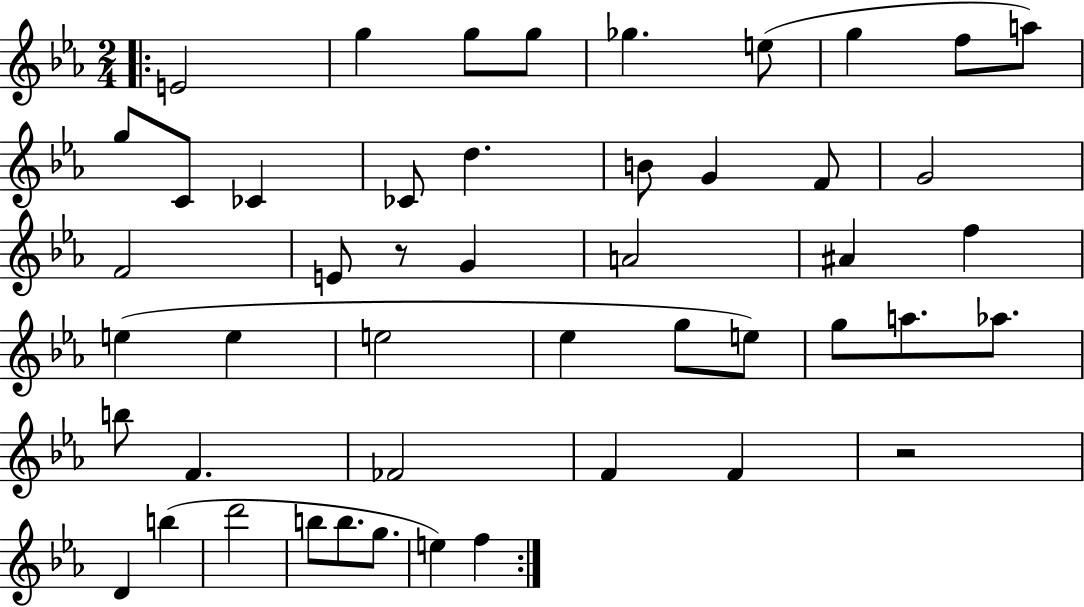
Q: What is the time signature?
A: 2/4